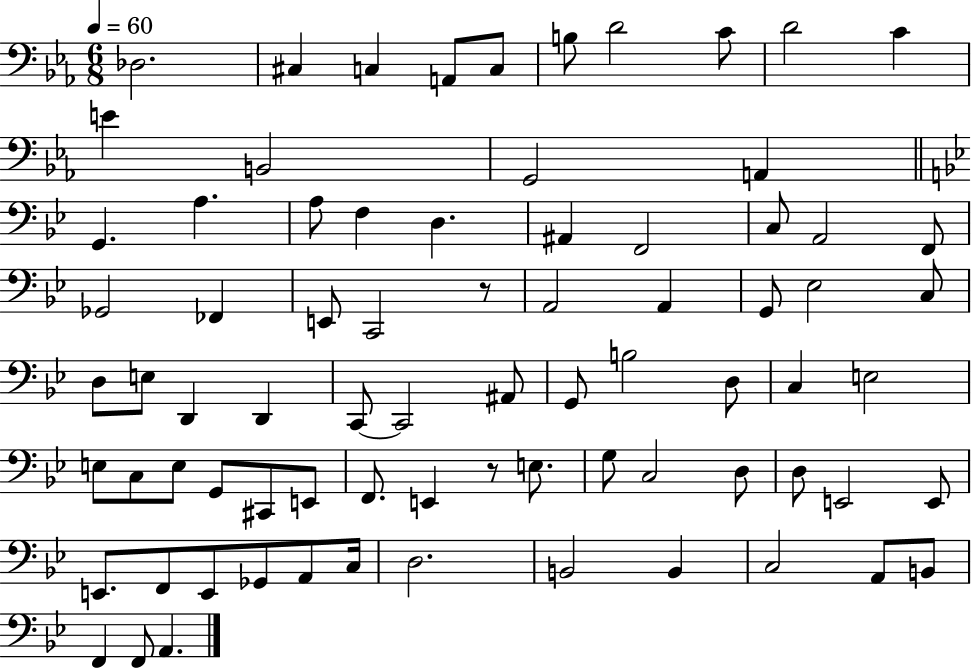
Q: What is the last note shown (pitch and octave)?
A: A2